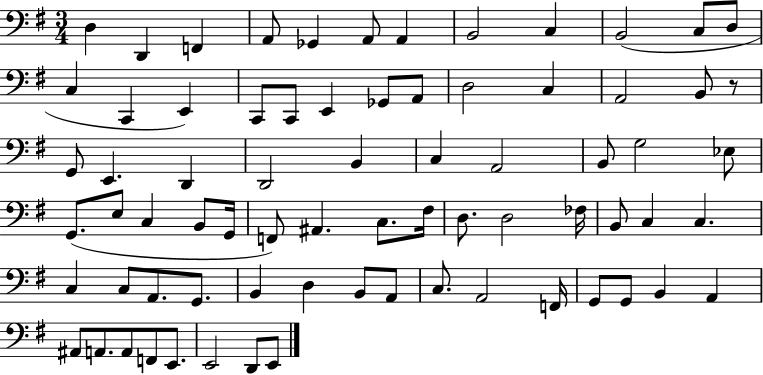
X:1
T:
M:3/4
L:1/8
K:G clef=bass
D,2 D,,2 =F,,2 | A,, _G,,2 A,, A,,2 | B,,4 C,2 | (B,,4 C, D, |
C,2 C,,2 E,,2) | C,, C,, E,,2 _G,, A,, | D,4 C,2 | A,,4 B,, z |
G,, E,,3 D,,2 | D,,4 B,,2 | C,2 A,,4 | B,, G,4 _E, |
(G,,3/2 E, C,2 B,, G,,/2 | =F,,) ^A,,3 C,3/2 ^F,/2 | D,3/2 D,4 _F,/2 | B,, C,2 C,3 |
C,2 C, A,,3/2 G,,3/2 | B,,2 D,2 B,, A,, | C,3/2 A,,4 =F,,/2 | G,, G,, B,,2 A,,2 |
^A,, =A,,3/2 =A,, =F,, E,,3/2 | E,,4 D,, E,, |]